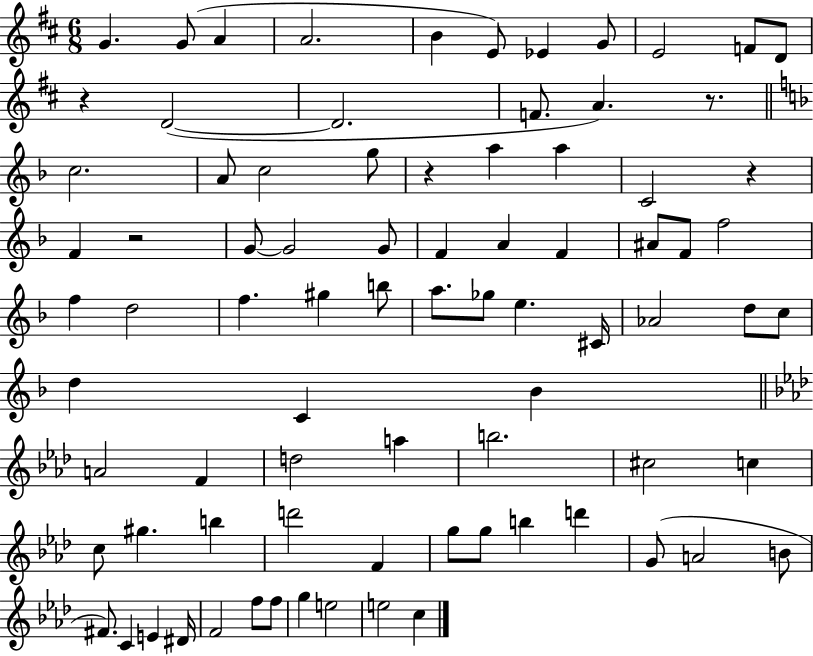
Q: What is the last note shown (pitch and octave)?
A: C5